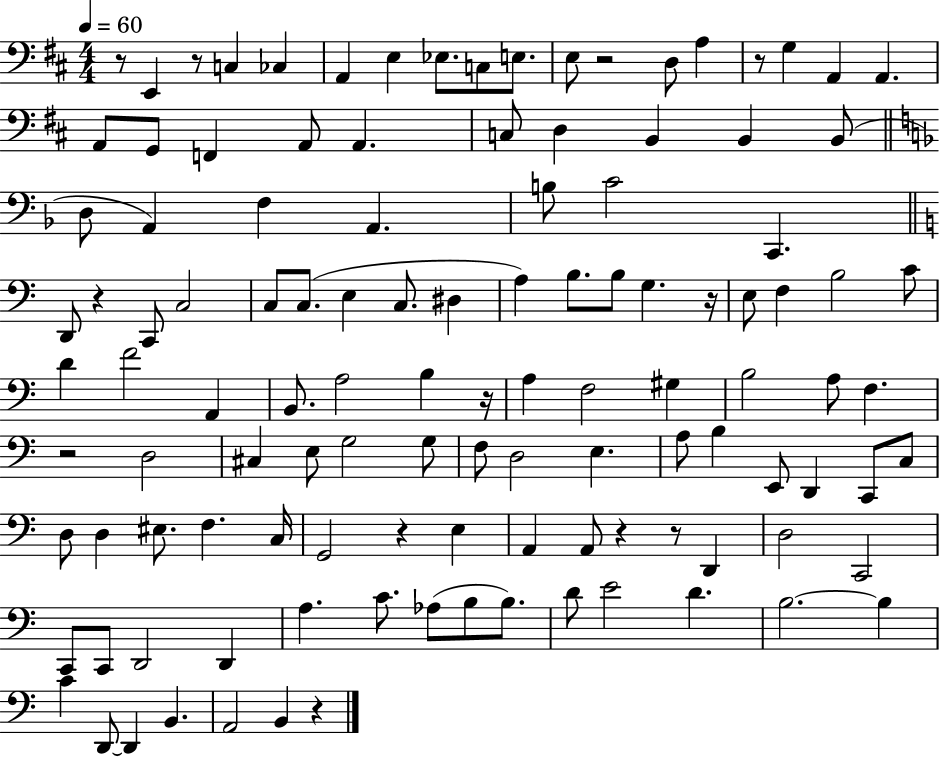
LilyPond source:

{
  \clef bass
  \numericTimeSignature
  \time 4/4
  \key d \major
  \tempo 4 = 60
  r8 e,4 r8 c4 ces4 | a,4 e4 ees8. c8 e8. | e8 r2 d8 a4 | r8 g4 a,4 a,4. | \break a,8 g,8 f,4 a,8 a,4. | c8 d4 b,4 b,4 b,8( | \bar "||" \break \key f \major d8 a,4) f4 a,4. | b8 c'2 c,4. | \bar "||" \break \key a \minor d,8 r4 c,8 c2 | c8 c8.( e4 c8. dis4 | a4) b8. b8 g4. r16 | e8 f4 b2 c'8 | \break d'4 f'2 a,4 | b,8. a2 b4 r16 | a4 f2 gis4 | b2 a8 f4. | \break r2 d2 | cis4 e8 g2 g8 | f8 d2 e4. | a8 b4 e,8 d,4 c,8 c8 | \break d8 d4 eis8. f4. c16 | g,2 r4 e4 | a,4 a,8 r4 r8 d,4 | d2 c,2 | \break c,8 c,8 d,2 d,4 | a4. c'8. aes8( b8 b8.) | d'8 e'2 d'4. | b2.~ b4 | \break c'4 d,8~ d,4 b,4. | a,2 b,4 r4 | \bar "|."
}